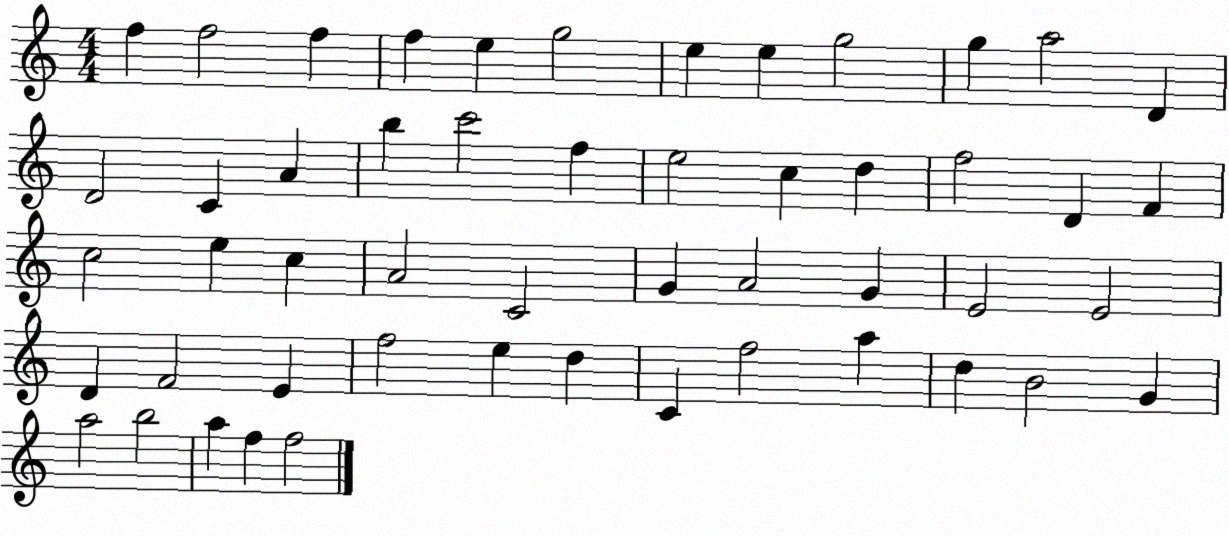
X:1
T:
M:4/4
L:1/8
K:C
f2 f4 f2 | f2 e2 g4 | e2 e2 g4 | g2 a4 D2 |
D4 C2 A2 | b2 c'4 f2 | e4 c2 d2 | f4 D2 F2 |
c4 e2 c2 | A4 C4 | G2 A4 G2 | E4 E4 |
D2 F4 E2 | f4 e2 d2 | C2 f4 a2 | d2 B4 G2 |
a4 b4 | a2 f2 f4 |]